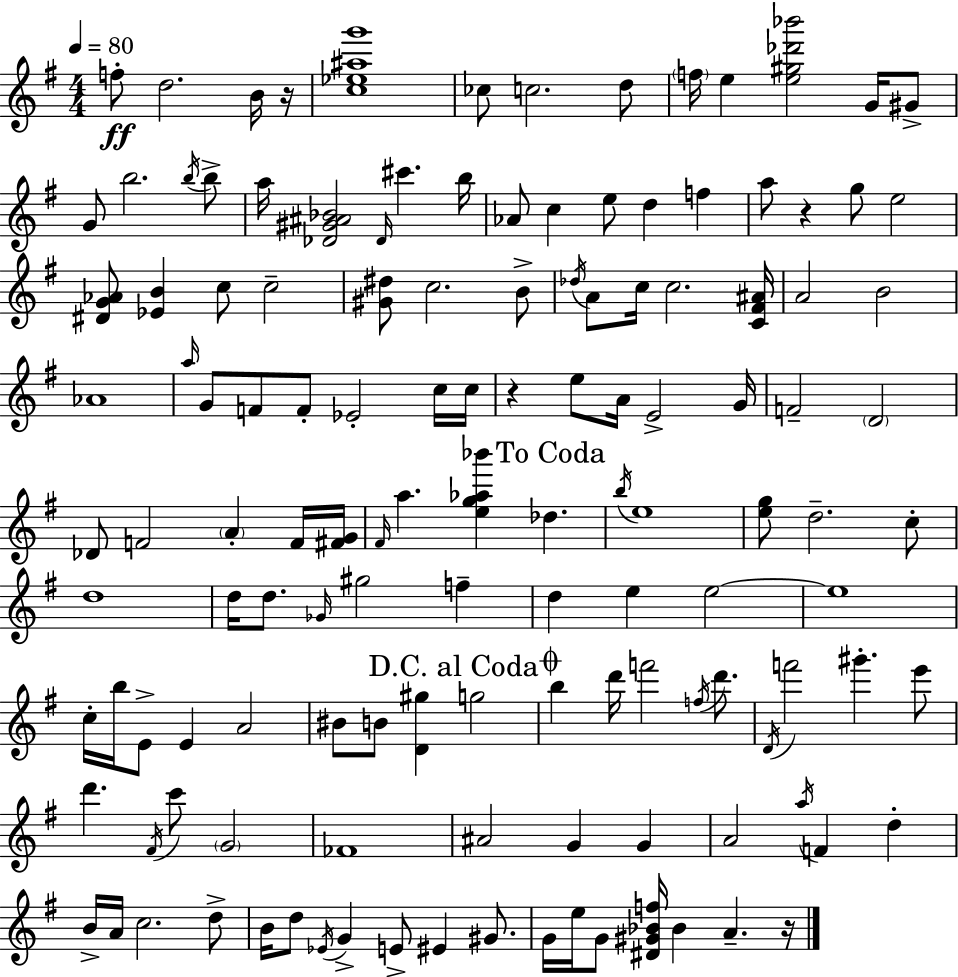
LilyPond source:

{
  \clef treble
  \numericTimeSignature
  \time 4/4
  \key e \minor
  \tempo 4 = 80
  f''8-.\ff d''2. b'16 r16 | <c'' ees'' ais'' g'''>1 | ces''8 c''2. d''8 | \parenthesize f''16 e''4 <e'' gis'' des''' bes'''>2 g'16 gis'8-> | \break g'8 b''2. \acciaccatura { b''16 } b''8-> | a''16 <des' gis' ais' bes'>2 \grace { des'16 } cis'''4. b''16 | aes'8 c''4 e''8 d''4 f''4 | a''8 r4 g''8 e''2 | \break <dis' g' aes'>8 <ees' b'>4 c''8 c''2-- | <gis' dis''>8 c''2. b'8-> | \acciaccatura { des''16 } a'8 c''16 c''2. <c' fis' ais'>16 | a'2 b'2 | \break aes'1 | \grace { a''16 } g'8 f'8 f'8-. ees'2-. c''16 c''16 | r4 e''8 a'16 e'2-> g'16 | f'2-- \parenthesize d'2 | \break des'8 f'2 \parenthesize a'4-. f'16 <fis' g'>16 | \grace { fis'16 } a''4. <e'' g'' aes'' bes'''>4 des''4. | \once \override Score.RehearsalMark.break-visibility = #begin-of-line-invisible \once \override Score.RehearsalMark.self-alignment-X = #RIGHT \mark "To Coda" \acciaccatura { b''16 } e''1 | <e'' g''>8 d''2.-- c''8-. | \break d''1 | d''16 d''8. \grace { ges'16 } gis''2 f''4-- | d''4 e''4 e''2~ | e''1 | \break c''16-. b''16 e'8-> e'4 a'2 | bis'8 b'8 <d' gis''>4 g''2 | \once \override Score.RehearsalMark.break-visibility = #begin-of-line-invisible \once \override Score.RehearsalMark.self-alignment-X = #RIGHT \mark "D.C. al Coda" <>^\markup { \musicglyph "scripts.coda" } b''4 d'''16 f'''2 \acciaccatura { f''16 } d'''8. | \acciaccatura { d'16 } f'''2 gis'''4.-. e'''8 | \break d'''4. \acciaccatura { fis'16 } c'''8 \parenthesize g'2 | fes'1 | ais'2 g'4 g'4 | a'2 \acciaccatura { a''16 } f'4 d''4-. | \break b'16-> a'16 c''2. d''8-> | b'16 d''8 \acciaccatura { ees'16 } g'4-> e'8-> eis'4 gis'8. | g'16 e''16 g'8 <dis' gis' bes' f''>16 bes'4 a'4.-- r16 | \bar "|."
}